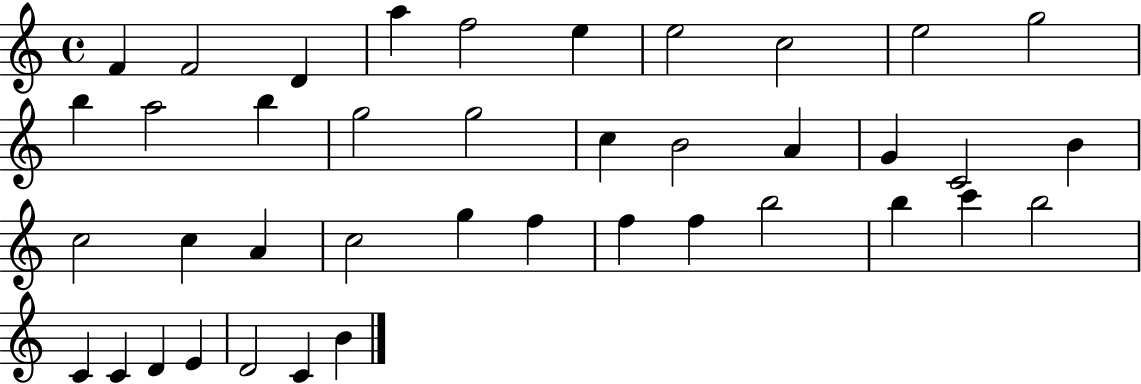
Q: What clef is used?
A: treble